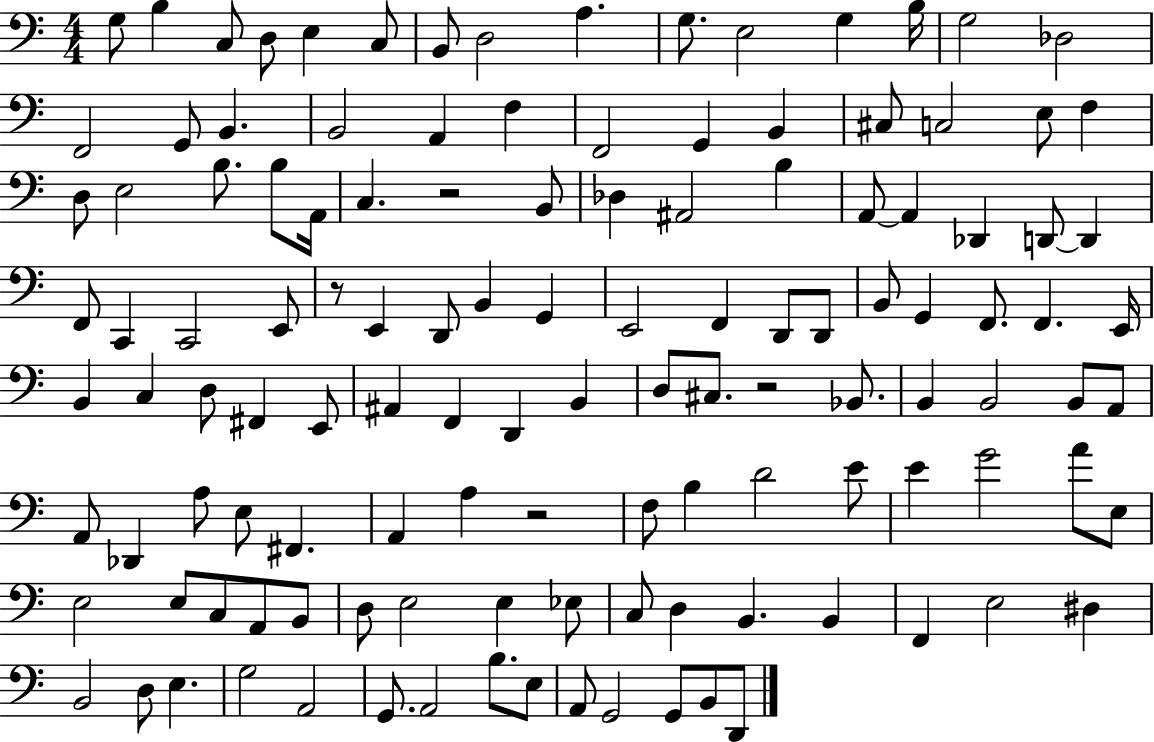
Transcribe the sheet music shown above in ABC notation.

X:1
T:
M:4/4
L:1/8
K:C clef=bass
G, B,2 C, D, E,2 C, | B,, D,4 A,3 | G,3/2 E,4 G,2 B,/2 | G,4 _D,4 |
F,,4 G,, B,,3 | B,,4 A,,2 F,2 | F,,4 G,,2 B,,2 | ^C, =C,4 E, F,2 |
D, E,4 B,3/2 B, A,,/2 | C,3 z4 B,, | _D,2 ^A,,4 B,2 | A,,- A,,2 _D,,2 =D,,- =D,,2 |
F,, C,,2 C,,4 E,, | z E,,2 D,, B,,2 G,,2 | E,,4 F,,2 D,, D,, | B,, G,,2 F,,3/2 F,,3 E,,/2 |
B,,2 C,2 D, ^F,,2 E,, | ^A,,2 F,,2 D,,2 B,,2 | D, ^C,3/2 z4 _B,,3/2 | B,,2 B,,4 B,, A,, |
A,, _D,,2 A, E, ^F,,3 | A,,2 A,2 z4 | F, B,2 D4 E | E2 G4 A E, |
E,4 E, C, A,, B,, | D, E,4 E,2 _E, | C, D,2 B,,3 B,,2 | F,,2 E,4 ^D,2 |
B,,4 D, E,3 | G,4 A,,4 | G,,3/2 A,,4 B,3/2 E, | A,, G,,4 G,, B,, D,, |]